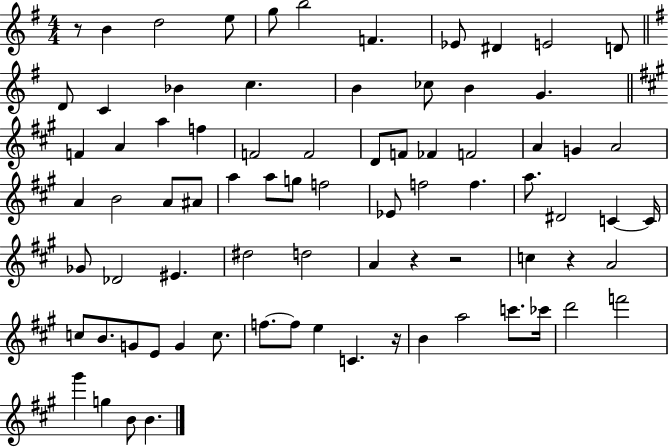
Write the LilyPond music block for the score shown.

{
  \clef treble
  \numericTimeSignature
  \time 4/4
  \key g \major
  r8 b'4 d''2 e''8 | g''8 b''2 f'4. | ees'8 dis'4 e'2 d'8 | \bar "||" \break \key e \minor d'8 c'4 bes'4 c''4. | b'4 ces''8 b'4 g'4. | \bar "||" \break \key a \major f'4 a'4 a''4 f''4 | f'2 f'2 | d'8 f'8 fes'4 f'2 | a'4 g'4 a'2 | \break a'4 b'2 a'8 ais'8 | a''4 a''8 g''8 f''2 | ees'8 f''2 f''4. | a''8. dis'2 c'4~ c'16 | \break ges'8 des'2 eis'4. | dis''2 d''2 | a'4 r4 r2 | c''4 r4 a'2 | \break c''8 b'8. g'8 e'8 g'4 c''8. | f''8.~ f''8 e''4 c'4. r16 | b'4 a''2 c'''8. ces'''16 | d'''2 f'''2 | \break gis'''4 g''4 b'8 b'4. | \bar "|."
}